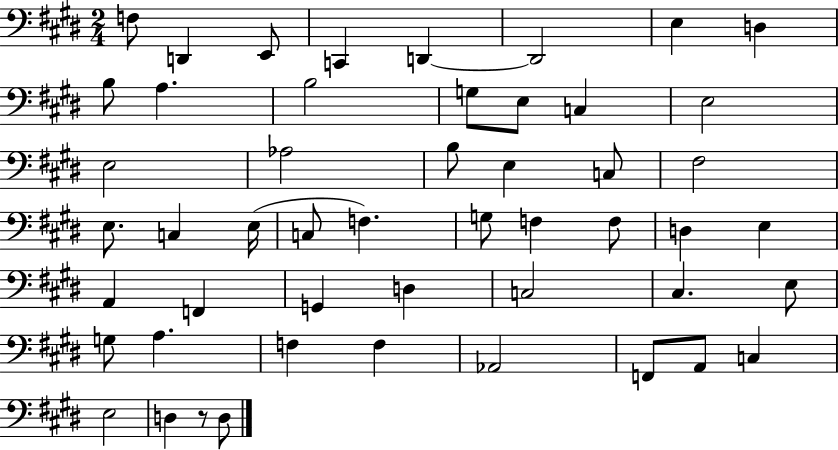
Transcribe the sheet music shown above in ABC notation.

X:1
T:
M:2/4
L:1/8
K:E clef=bass
=F, =D,,2 E,, | =C,,2 =D,,2- | =D,,4 | E,2 =D,2 |
B, A,3 | B,4 | =G, E, =C,2 | E,4 |
E,4 | _A,4 | B, E,2 =C, | F,4 |
E,3/2 =C,2 (E,/2 | =C, =F,3) | =G, =F,2 =F, | =D,2 E,2 |
A,,2 =F,,2 | =G,,2 =D,2 | =C,4 | C,3 E, |
=G, A,3 | =F,2 =F,2 | _A,,4 | =F,, A,, =C,2 |
E,4 | =D,2 z =D, |]